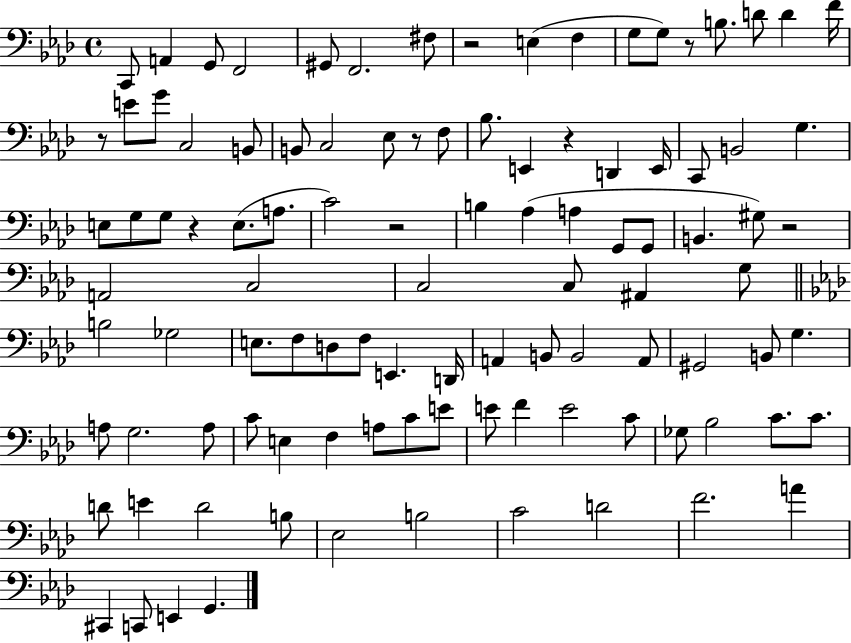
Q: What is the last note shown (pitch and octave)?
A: G2